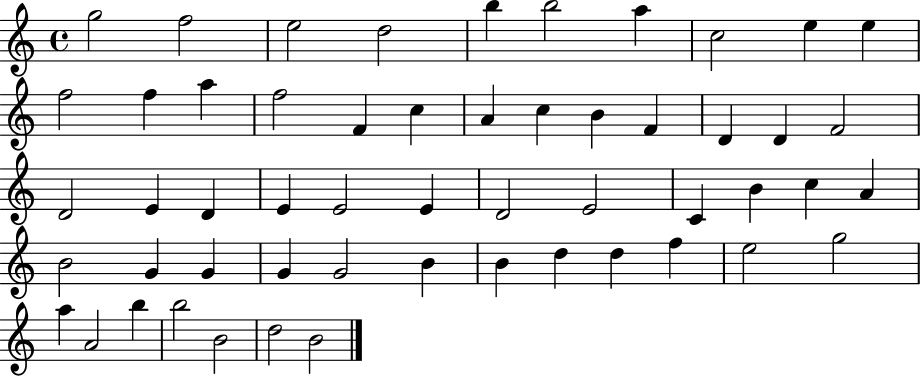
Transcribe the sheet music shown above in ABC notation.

X:1
T:
M:C
L:1/8
K:C
g4 f4 | e4 d4 | b2 b4 a2 | c4 e2 e2 |
f4 f2 a2 | f4 F2 c2 | A2 c2 B2 F2 | D2 D2 F4 |
D4 E2 D2 | E2 E4 E2 | D4 E4 | C2 B2 c2 A2 |
B4 G2 G2 | G2 G4 B2 | B2 d2 d2 f2 | e4 g4 |
a2 A4 b2 | b4 B4 | d4 B4 |]